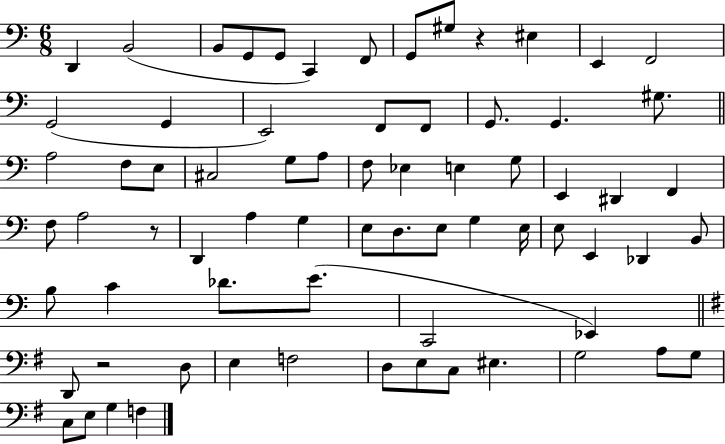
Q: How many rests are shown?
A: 3